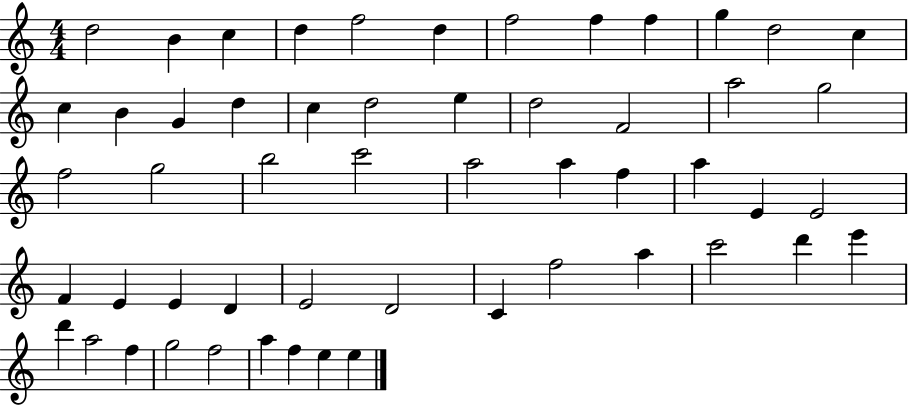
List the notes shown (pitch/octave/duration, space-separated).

D5/h B4/q C5/q D5/q F5/h D5/q F5/h F5/q F5/q G5/q D5/h C5/q C5/q B4/q G4/q D5/q C5/q D5/h E5/q D5/h F4/h A5/h G5/h F5/h G5/h B5/h C6/h A5/h A5/q F5/q A5/q E4/q E4/h F4/q E4/q E4/q D4/q E4/h D4/h C4/q F5/h A5/q C6/h D6/q E6/q D6/q A5/h F5/q G5/h F5/h A5/q F5/q E5/q E5/q